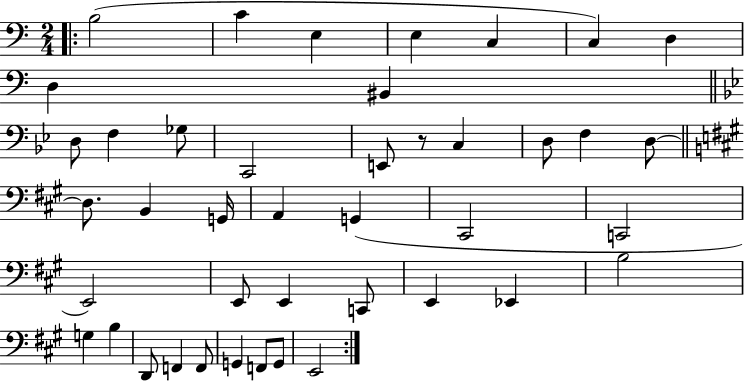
{
  \clef bass
  \numericTimeSignature
  \time 2/4
  \key c \major
  \repeat volta 2 { \bar ".|:" b2( | c'4 e4 | e4 c4 | c4) d4 | \break d4 bis,4 | \bar "||" \break \key bes \major d8 f4 ges8 | c,2 | e,8 r8 c4 | d8 f4 d8~ | \break \bar "||" \break \key a \major d8. b,4 g,16 | a,4 g,4( | cis,2 | c,2 | \break e,2) | e,8 e,4 c,8 | e,4 ees,4 | b2 | \break g4 b4 | d,8 f,4 f,8 | g,4 f,8 g,8 | e,2 | \break }
}